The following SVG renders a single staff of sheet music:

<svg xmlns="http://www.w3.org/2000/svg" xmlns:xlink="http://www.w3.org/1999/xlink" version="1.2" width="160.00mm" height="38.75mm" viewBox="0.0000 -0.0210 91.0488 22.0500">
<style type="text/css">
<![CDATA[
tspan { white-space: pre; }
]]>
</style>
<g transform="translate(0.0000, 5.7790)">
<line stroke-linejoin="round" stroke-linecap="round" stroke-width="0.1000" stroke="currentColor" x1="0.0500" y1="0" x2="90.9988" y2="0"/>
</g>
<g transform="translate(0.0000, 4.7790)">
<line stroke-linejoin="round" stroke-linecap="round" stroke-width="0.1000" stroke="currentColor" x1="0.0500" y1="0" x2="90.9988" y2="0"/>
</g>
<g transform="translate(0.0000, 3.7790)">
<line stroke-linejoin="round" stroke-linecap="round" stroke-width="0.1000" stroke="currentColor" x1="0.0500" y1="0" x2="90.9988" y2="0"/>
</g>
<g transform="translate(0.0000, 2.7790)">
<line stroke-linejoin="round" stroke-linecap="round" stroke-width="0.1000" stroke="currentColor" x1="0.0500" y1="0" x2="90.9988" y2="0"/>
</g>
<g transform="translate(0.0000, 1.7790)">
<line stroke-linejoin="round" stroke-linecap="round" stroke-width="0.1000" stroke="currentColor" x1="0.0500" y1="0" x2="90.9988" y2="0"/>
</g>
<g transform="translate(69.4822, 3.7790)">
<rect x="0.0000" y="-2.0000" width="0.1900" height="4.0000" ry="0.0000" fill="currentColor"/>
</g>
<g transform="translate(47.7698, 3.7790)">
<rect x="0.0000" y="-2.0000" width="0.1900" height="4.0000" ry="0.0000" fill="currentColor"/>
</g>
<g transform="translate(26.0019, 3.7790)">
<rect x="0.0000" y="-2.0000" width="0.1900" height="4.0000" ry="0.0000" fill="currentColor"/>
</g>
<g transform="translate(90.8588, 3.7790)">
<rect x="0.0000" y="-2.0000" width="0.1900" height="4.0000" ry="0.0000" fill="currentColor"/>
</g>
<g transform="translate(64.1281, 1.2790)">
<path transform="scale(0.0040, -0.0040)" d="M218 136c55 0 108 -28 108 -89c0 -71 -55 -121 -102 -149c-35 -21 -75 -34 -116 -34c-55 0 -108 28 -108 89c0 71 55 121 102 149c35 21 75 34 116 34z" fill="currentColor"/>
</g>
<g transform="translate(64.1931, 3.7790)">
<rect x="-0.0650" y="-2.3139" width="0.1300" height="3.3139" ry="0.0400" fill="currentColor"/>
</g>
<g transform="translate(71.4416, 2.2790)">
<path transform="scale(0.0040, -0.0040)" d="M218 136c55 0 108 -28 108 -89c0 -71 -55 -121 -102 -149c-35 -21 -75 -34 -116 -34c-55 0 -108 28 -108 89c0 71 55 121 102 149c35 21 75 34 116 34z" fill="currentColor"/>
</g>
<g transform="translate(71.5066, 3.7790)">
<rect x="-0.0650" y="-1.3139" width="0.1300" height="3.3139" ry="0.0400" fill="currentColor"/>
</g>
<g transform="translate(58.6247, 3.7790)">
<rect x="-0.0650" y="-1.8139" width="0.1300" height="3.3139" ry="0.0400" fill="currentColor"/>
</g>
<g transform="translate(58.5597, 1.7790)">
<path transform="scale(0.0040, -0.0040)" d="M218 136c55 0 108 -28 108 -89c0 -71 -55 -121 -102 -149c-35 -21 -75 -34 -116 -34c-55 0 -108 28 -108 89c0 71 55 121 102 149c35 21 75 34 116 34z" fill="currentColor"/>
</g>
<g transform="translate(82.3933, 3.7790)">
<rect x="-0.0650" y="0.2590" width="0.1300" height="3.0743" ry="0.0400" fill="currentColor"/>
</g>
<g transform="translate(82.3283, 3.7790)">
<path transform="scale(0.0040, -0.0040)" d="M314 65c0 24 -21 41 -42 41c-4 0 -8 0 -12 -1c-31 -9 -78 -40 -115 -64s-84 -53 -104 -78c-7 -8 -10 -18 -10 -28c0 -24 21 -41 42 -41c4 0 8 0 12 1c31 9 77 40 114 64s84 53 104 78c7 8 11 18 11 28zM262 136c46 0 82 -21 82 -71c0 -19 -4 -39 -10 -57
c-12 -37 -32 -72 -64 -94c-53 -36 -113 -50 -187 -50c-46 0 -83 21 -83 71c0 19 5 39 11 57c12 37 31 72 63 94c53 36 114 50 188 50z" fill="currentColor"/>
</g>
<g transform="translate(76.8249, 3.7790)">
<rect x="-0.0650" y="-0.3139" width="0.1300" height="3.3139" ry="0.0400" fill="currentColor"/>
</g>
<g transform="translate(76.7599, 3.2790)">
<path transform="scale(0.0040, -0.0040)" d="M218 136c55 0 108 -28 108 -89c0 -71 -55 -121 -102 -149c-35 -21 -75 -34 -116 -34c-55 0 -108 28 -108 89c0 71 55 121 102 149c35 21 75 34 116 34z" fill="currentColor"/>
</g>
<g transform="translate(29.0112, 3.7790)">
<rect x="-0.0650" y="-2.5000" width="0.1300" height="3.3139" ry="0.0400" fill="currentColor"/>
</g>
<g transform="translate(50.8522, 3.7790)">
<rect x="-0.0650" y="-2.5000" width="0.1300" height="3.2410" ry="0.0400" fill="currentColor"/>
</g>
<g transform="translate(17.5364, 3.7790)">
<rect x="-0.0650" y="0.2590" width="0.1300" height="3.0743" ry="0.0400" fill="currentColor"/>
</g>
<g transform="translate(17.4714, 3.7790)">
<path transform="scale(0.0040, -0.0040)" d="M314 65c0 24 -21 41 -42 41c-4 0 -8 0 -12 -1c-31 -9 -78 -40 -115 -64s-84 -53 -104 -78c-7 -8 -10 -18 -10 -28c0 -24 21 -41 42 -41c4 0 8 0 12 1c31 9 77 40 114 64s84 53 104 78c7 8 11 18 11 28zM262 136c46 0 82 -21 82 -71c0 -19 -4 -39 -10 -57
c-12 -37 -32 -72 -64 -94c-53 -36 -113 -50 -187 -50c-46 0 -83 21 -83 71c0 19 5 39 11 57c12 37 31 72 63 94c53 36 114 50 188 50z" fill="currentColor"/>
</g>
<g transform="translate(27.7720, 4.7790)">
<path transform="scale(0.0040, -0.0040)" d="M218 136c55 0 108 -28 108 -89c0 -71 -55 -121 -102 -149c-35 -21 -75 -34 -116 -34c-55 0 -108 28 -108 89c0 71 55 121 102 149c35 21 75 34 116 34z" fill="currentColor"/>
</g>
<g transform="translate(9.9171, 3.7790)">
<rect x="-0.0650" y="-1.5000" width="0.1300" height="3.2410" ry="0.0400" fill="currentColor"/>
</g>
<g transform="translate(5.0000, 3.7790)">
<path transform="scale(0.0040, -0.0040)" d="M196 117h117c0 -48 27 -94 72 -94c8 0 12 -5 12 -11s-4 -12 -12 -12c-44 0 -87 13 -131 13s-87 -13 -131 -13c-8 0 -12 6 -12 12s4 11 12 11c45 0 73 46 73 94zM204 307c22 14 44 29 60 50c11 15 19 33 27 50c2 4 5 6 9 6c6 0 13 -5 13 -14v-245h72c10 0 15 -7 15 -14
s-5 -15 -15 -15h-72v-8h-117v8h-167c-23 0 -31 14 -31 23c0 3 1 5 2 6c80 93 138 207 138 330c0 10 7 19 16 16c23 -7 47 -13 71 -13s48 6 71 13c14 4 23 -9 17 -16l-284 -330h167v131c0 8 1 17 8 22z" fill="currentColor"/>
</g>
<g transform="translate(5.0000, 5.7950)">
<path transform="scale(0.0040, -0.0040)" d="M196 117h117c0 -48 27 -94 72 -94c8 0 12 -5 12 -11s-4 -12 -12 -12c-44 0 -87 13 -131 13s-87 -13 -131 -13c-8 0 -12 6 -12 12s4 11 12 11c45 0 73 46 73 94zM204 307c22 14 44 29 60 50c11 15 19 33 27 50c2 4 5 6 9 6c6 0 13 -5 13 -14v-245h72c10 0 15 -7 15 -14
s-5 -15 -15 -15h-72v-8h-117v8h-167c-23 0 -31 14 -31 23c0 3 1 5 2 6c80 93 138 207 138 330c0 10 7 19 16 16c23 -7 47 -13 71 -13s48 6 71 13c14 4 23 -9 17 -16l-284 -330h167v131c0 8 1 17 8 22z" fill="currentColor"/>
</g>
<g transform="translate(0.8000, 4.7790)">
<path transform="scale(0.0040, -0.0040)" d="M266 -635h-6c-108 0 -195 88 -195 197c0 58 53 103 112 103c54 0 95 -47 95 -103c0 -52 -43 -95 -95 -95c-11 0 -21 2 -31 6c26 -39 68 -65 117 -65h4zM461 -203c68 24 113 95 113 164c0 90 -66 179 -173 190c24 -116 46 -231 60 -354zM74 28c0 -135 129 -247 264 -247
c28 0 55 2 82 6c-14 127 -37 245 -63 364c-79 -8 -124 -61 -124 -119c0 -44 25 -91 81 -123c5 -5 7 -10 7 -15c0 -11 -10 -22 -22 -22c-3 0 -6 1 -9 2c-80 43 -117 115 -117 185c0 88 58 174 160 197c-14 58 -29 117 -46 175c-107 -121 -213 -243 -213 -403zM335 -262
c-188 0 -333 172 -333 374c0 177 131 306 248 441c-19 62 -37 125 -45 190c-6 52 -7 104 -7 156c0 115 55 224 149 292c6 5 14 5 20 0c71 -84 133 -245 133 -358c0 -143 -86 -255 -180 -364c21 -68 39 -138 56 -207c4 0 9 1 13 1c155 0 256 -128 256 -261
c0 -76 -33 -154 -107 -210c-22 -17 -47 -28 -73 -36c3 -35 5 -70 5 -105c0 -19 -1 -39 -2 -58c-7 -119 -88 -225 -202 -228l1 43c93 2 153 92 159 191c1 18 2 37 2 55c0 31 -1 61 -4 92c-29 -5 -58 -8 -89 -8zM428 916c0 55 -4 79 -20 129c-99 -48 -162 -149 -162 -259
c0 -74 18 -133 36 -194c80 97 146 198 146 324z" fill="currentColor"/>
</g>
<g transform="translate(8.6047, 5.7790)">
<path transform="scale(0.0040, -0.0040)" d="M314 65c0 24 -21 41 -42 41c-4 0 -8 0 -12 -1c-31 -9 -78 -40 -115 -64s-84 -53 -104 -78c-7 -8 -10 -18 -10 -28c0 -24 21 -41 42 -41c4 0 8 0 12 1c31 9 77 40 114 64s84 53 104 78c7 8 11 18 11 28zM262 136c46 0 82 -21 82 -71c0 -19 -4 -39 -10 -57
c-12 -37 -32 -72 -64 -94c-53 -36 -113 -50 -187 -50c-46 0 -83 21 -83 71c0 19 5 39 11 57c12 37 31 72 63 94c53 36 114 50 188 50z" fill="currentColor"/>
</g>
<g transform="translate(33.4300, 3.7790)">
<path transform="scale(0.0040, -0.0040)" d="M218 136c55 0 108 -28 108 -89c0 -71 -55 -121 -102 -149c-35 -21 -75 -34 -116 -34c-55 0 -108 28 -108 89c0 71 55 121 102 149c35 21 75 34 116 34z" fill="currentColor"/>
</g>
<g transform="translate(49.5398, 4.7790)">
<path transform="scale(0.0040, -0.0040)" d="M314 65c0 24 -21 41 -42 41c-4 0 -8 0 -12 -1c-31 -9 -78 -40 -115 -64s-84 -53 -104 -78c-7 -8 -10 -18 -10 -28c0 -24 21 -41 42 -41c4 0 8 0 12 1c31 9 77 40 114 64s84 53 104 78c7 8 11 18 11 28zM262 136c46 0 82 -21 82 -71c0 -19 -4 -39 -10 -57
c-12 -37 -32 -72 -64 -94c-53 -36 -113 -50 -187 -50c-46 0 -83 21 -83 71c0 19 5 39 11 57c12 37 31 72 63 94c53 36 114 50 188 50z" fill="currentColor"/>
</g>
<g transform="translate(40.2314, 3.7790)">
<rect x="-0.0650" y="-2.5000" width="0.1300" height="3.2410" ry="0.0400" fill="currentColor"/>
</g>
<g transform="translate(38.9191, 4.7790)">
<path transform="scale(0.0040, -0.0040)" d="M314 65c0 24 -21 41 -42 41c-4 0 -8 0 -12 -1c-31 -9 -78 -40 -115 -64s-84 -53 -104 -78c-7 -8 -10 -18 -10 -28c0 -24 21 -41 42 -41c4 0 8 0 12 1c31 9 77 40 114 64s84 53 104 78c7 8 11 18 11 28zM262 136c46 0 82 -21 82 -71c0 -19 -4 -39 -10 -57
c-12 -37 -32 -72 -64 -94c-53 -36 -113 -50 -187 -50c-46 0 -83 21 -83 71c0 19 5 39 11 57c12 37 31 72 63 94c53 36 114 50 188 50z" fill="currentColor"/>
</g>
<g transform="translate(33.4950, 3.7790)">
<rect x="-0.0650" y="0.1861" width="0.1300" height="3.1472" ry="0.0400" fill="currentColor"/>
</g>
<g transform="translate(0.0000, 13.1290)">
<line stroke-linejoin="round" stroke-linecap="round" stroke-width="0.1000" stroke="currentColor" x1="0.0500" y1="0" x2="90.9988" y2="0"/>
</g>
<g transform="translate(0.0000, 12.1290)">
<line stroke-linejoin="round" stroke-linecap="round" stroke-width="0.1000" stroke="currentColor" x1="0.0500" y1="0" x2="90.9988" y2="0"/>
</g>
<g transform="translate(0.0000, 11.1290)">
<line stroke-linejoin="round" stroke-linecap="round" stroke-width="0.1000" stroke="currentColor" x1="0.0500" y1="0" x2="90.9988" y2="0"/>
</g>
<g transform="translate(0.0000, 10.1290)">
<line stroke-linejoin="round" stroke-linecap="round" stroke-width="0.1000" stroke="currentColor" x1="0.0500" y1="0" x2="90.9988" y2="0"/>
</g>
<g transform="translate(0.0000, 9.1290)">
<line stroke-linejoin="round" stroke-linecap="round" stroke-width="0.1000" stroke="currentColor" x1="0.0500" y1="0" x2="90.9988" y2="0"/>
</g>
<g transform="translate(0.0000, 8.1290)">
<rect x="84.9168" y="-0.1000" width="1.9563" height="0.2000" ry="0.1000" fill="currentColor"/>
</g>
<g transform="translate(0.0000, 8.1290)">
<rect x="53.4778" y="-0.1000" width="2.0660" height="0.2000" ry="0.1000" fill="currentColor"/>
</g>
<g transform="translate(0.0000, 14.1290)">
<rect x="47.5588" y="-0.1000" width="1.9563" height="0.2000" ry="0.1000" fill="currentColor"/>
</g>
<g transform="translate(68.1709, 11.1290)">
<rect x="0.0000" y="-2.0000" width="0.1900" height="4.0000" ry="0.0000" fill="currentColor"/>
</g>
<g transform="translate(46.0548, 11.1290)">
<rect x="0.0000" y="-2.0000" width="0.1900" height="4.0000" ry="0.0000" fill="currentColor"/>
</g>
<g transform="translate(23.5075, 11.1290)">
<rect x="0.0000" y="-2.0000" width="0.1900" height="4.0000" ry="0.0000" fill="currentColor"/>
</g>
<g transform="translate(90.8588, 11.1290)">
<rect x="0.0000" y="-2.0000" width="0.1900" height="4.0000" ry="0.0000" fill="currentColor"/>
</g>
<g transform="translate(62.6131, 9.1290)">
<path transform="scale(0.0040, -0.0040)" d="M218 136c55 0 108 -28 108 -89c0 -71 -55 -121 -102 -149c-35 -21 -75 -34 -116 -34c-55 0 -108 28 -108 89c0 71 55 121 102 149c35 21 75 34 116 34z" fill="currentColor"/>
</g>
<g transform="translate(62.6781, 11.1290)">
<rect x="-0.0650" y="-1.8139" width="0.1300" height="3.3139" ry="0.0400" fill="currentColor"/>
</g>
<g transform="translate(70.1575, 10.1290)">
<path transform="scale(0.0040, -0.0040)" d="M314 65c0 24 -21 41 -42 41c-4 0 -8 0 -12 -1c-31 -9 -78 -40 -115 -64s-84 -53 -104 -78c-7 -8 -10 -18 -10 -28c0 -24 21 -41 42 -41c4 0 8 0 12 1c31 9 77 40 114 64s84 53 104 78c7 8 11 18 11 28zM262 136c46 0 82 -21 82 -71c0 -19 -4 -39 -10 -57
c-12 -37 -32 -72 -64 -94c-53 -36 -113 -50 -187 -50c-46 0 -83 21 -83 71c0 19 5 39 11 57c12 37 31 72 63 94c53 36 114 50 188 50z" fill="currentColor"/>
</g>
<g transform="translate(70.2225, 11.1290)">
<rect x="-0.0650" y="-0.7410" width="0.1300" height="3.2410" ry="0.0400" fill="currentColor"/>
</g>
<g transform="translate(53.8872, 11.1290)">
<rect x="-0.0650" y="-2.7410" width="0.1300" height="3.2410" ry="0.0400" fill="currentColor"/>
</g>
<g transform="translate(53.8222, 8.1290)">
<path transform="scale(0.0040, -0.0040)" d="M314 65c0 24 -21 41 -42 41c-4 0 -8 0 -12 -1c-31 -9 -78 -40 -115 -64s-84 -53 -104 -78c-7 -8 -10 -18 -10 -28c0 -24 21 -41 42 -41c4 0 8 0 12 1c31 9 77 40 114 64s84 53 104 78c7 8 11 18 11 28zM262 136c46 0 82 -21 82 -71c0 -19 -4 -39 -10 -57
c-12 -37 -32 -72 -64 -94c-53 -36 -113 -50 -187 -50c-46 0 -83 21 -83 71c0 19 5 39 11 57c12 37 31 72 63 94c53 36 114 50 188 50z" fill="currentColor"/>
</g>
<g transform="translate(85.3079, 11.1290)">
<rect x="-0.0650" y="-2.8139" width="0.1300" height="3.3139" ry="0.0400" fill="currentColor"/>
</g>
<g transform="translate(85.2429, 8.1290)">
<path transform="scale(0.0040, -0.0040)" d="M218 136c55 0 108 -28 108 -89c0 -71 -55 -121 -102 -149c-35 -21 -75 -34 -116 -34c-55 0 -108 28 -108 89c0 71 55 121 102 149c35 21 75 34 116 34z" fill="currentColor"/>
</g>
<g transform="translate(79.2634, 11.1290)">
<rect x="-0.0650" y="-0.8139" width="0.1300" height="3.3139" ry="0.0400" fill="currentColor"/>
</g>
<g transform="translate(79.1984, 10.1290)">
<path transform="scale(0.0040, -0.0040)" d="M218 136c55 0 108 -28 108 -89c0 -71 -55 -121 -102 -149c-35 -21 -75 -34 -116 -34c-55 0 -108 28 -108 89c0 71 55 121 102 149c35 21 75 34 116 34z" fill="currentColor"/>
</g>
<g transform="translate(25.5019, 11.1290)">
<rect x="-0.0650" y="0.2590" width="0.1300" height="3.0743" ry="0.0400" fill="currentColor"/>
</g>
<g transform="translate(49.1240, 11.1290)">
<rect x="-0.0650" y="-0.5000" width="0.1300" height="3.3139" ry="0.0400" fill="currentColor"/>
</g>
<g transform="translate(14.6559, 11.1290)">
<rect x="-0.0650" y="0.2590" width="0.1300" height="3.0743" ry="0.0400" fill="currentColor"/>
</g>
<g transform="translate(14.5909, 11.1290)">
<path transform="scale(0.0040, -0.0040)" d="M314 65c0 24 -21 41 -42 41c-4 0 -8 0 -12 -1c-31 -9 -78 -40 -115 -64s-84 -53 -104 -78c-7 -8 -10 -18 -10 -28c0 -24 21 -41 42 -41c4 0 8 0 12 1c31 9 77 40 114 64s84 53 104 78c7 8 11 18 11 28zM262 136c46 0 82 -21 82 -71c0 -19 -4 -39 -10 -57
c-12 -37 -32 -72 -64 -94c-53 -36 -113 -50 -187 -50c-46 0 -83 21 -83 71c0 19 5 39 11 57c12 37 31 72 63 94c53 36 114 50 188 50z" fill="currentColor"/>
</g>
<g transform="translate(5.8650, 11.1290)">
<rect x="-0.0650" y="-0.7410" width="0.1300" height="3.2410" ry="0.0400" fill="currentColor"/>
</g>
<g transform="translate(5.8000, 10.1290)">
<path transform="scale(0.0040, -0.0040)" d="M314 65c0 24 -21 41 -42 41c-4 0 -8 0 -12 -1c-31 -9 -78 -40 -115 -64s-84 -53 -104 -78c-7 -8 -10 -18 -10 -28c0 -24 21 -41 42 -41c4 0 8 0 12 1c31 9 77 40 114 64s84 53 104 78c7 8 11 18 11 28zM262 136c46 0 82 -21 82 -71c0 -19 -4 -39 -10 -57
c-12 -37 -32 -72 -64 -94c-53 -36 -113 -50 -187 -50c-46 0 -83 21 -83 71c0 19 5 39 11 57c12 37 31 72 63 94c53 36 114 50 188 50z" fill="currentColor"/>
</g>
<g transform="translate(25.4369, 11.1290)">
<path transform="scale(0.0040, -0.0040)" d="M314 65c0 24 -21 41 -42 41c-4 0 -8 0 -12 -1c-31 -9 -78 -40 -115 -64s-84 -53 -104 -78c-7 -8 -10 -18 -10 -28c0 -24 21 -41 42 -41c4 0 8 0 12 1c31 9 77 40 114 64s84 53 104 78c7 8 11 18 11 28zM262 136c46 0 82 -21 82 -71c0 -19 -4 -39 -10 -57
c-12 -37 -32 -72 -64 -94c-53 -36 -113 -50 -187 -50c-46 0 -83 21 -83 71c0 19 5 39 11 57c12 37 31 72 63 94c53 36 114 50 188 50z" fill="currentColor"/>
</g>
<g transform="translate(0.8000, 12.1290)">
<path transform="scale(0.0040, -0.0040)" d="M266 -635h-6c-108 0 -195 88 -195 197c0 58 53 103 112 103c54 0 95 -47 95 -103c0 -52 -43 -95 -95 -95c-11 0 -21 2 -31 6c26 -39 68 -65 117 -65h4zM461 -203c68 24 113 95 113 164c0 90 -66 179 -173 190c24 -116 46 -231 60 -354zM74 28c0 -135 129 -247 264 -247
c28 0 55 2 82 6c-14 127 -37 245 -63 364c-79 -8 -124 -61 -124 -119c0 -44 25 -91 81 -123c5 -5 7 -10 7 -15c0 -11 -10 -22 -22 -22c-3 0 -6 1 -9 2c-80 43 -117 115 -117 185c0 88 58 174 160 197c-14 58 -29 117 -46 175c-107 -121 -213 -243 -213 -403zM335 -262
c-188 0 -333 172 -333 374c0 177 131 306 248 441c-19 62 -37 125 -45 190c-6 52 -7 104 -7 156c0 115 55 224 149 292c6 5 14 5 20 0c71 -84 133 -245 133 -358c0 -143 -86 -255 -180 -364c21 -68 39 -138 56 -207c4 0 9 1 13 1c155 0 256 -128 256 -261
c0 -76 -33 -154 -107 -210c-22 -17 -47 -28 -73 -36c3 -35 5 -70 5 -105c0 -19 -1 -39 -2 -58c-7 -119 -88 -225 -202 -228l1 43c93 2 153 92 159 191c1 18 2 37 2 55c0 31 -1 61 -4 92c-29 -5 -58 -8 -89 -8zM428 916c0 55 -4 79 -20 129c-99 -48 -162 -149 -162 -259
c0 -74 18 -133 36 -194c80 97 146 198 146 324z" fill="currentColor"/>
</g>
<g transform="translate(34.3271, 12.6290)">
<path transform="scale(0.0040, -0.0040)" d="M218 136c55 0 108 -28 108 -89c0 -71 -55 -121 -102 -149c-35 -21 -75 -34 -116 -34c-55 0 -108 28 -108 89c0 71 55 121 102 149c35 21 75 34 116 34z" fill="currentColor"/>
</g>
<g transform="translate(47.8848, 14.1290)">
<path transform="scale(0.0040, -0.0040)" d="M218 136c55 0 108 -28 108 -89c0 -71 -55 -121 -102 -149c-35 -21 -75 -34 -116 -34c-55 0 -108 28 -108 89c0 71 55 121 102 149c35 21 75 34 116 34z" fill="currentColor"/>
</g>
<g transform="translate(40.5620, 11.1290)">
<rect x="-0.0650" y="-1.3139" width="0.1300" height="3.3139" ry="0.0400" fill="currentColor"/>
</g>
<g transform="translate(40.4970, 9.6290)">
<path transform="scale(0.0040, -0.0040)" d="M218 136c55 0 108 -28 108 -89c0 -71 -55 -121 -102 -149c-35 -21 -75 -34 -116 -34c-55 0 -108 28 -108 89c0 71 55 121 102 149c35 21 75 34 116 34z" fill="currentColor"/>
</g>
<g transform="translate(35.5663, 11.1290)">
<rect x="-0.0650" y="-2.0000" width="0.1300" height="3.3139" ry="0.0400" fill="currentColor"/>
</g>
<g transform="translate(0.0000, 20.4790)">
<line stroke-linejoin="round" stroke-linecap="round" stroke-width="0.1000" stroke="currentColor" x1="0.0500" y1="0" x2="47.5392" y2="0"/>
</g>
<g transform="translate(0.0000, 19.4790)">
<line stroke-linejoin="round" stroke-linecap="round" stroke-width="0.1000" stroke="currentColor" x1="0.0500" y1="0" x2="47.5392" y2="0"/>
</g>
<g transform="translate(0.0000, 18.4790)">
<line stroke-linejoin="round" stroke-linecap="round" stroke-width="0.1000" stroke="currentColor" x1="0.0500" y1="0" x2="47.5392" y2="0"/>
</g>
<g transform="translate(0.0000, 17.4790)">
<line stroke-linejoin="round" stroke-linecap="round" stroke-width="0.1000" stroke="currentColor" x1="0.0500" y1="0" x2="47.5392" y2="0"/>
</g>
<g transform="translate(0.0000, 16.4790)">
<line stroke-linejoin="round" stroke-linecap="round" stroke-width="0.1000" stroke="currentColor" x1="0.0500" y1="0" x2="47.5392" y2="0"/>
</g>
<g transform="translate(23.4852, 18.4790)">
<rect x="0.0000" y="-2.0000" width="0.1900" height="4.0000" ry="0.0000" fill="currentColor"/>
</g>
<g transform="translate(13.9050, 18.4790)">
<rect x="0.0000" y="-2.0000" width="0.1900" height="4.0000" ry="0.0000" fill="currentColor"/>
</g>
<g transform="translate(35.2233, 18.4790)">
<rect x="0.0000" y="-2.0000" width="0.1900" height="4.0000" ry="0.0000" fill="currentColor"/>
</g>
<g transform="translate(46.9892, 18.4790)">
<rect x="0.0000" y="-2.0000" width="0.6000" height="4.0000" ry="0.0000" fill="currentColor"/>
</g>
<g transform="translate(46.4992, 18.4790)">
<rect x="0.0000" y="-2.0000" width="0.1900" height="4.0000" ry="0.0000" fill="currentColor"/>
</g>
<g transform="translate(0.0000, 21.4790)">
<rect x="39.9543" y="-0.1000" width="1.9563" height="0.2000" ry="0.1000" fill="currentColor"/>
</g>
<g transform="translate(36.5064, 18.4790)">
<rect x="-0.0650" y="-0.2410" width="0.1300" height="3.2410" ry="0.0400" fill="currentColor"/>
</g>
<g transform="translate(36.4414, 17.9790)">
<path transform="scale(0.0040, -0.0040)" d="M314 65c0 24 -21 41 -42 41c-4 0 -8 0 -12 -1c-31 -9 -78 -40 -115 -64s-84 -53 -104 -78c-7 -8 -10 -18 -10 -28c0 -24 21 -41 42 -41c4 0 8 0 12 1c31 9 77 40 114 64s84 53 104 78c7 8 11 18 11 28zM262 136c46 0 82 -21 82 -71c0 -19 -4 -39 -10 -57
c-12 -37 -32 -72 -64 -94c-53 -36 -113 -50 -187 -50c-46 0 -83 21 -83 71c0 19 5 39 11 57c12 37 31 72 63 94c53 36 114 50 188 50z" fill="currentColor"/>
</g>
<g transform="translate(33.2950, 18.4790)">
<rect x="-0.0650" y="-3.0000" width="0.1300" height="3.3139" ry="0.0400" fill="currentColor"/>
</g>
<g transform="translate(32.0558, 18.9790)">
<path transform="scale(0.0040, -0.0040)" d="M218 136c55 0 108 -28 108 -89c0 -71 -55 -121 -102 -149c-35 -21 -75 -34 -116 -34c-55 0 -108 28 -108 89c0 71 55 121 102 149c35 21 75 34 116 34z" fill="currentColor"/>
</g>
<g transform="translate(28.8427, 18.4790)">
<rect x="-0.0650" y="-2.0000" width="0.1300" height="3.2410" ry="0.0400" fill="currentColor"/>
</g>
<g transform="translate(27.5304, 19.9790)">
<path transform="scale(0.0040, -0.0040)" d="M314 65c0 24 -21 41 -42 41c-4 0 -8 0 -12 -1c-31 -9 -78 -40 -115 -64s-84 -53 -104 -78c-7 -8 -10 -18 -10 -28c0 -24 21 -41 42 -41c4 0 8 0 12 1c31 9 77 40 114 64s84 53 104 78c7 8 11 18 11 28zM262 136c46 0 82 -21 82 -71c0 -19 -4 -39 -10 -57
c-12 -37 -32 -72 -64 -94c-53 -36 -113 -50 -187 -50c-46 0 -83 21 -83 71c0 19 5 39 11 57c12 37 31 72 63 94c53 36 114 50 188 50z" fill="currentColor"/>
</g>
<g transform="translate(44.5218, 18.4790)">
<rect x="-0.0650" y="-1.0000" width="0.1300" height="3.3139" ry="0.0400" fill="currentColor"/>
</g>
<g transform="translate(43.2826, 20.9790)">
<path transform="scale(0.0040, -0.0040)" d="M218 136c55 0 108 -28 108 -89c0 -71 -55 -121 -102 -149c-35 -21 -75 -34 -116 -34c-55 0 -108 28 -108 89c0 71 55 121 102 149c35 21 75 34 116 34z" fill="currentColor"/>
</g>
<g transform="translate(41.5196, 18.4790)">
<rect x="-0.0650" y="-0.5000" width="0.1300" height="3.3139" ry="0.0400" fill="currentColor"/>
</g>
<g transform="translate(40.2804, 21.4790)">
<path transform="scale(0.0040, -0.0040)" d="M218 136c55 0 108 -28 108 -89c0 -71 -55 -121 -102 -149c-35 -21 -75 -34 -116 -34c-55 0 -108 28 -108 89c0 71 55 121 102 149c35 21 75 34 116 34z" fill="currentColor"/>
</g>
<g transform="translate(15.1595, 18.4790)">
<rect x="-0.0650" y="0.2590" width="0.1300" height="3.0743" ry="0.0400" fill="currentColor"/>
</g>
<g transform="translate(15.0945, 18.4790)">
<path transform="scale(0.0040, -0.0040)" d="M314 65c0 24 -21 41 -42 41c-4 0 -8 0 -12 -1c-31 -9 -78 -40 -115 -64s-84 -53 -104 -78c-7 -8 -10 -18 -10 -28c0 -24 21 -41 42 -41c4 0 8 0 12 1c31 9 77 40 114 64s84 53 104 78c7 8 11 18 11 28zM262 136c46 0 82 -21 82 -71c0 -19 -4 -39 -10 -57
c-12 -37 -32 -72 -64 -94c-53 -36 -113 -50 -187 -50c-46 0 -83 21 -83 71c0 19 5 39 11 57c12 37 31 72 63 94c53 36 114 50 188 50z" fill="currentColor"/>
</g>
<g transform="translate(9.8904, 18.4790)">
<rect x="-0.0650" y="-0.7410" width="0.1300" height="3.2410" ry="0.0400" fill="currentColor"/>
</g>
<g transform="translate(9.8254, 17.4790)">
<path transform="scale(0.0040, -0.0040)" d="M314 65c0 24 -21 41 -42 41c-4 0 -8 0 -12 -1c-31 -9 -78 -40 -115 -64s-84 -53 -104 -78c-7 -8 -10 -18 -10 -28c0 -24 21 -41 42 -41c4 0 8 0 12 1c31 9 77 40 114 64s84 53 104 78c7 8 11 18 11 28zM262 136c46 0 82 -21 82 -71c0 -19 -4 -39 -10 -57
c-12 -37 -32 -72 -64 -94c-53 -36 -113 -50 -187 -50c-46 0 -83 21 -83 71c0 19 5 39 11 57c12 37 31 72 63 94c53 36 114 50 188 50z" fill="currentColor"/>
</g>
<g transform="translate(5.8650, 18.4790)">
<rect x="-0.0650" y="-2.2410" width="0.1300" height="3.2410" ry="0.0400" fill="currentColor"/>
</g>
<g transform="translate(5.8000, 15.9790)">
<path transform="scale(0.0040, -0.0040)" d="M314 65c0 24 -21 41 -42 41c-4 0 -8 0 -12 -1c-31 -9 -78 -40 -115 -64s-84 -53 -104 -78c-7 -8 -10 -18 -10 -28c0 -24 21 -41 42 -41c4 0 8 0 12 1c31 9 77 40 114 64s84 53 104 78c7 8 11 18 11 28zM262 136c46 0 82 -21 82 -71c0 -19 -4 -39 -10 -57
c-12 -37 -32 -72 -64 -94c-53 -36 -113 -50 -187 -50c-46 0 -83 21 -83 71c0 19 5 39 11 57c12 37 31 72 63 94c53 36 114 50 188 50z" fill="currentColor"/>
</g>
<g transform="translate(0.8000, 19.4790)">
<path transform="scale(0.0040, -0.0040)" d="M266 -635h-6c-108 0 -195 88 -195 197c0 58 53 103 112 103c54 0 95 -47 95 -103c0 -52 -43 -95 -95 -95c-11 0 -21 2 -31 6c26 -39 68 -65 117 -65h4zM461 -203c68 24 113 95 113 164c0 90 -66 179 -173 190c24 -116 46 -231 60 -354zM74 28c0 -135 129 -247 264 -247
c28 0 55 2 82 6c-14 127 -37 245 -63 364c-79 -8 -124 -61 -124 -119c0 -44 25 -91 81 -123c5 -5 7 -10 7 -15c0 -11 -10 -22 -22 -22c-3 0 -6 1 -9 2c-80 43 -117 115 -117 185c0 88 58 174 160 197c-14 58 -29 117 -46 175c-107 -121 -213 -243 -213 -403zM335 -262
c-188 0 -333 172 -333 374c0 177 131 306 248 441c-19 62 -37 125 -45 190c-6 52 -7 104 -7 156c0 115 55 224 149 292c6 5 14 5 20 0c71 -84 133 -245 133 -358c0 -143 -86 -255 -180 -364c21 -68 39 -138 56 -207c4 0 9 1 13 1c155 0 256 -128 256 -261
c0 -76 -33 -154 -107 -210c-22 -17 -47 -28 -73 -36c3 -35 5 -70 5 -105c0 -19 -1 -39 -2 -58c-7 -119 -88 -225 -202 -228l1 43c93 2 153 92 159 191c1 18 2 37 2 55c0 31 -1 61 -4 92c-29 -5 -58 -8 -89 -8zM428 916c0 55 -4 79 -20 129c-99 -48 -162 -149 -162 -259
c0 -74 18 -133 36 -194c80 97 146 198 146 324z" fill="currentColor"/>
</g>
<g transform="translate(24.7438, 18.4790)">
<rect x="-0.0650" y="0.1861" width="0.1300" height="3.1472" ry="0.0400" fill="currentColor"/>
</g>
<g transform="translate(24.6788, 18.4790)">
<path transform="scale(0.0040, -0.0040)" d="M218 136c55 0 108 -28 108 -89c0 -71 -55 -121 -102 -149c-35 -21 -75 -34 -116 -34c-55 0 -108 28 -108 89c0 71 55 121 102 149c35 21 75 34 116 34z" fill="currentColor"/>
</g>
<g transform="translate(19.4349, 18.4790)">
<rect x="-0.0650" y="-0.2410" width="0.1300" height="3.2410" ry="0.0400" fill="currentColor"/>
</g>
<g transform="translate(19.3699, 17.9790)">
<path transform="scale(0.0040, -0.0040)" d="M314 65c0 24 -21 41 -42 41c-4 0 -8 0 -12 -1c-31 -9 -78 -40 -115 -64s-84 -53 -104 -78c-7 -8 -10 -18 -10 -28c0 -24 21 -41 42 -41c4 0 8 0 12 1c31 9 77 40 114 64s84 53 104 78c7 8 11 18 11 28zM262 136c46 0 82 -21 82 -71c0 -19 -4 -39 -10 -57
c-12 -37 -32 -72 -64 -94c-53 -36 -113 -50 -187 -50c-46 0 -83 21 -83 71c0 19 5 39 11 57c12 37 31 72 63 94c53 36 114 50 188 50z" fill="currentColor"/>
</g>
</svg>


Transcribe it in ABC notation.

X:1
T:
M:4/4
L:1/8
K:C
E4 B4 | G2 B2 G4 | G4 f2 g2 | e2 c2 B4 |
d4 B4 | B4 F2 e2 | C2 a4 f2 | d4 d2 a2 |
g4 d4 | B4 c4 | B2 F4 A2 | c4 C2 D2 |]